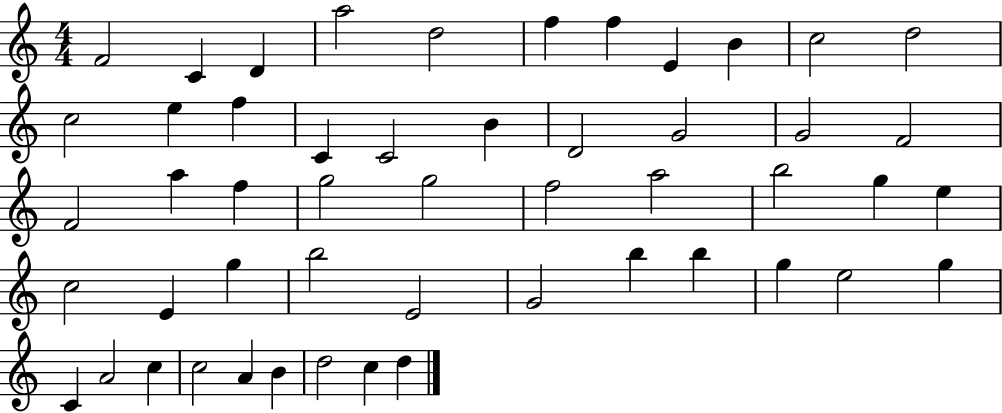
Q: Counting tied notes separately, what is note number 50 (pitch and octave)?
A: C5